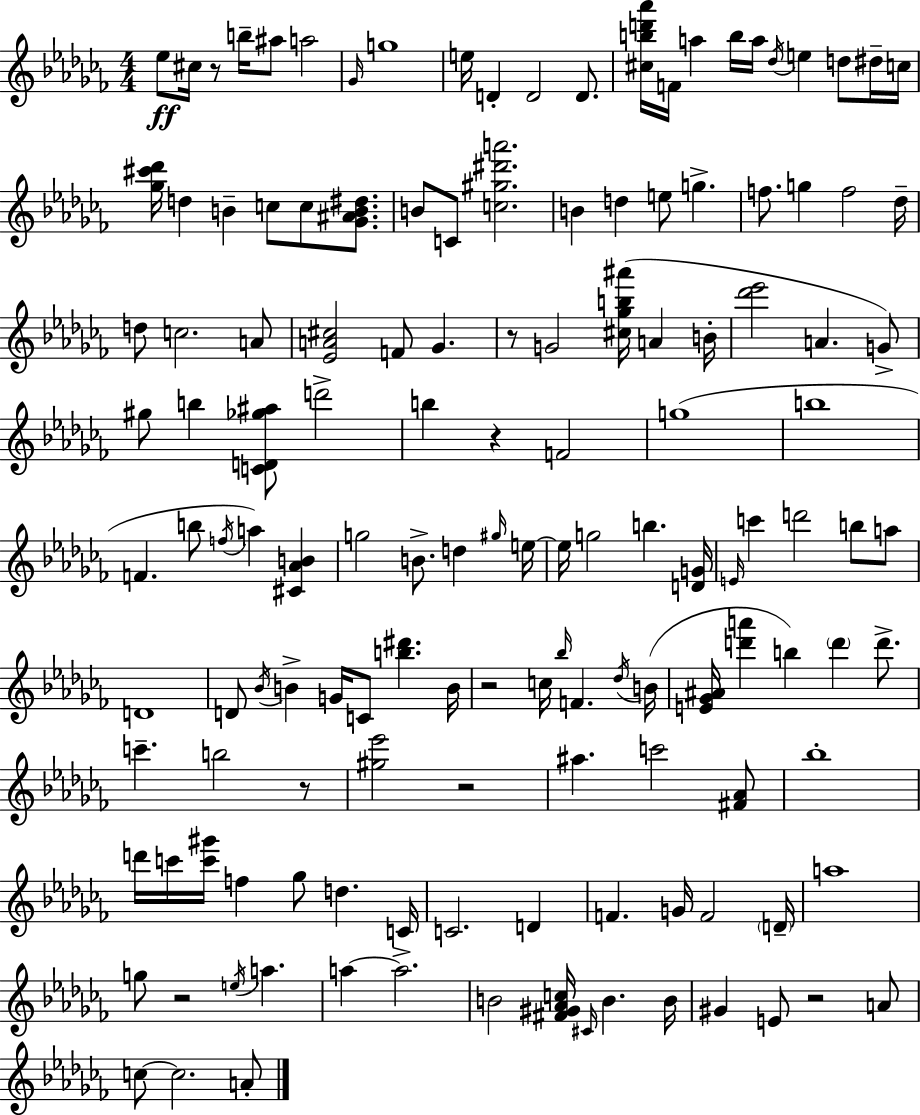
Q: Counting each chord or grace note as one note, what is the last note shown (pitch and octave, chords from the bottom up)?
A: A4